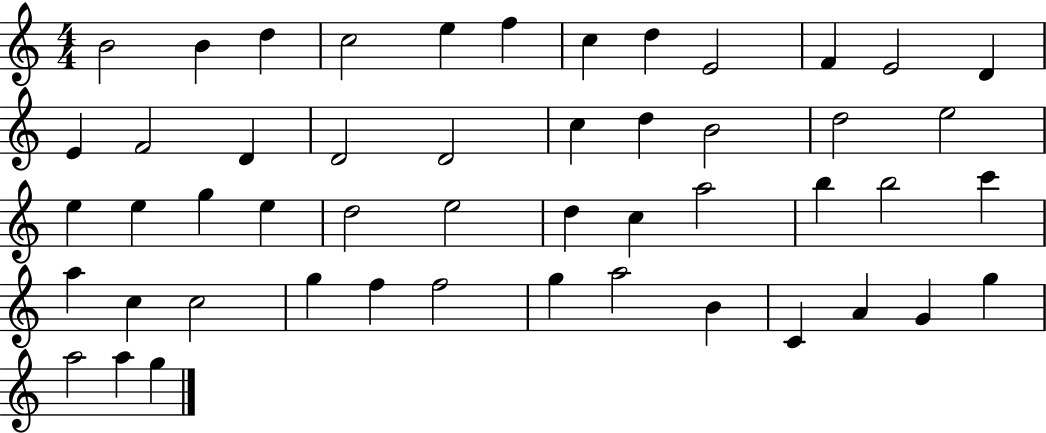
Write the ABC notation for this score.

X:1
T:
M:4/4
L:1/8
K:C
B4 B2 d2 | c4 e2 f2 | c2 d2 E4 | F2 E4 D2 |
E2 F4 D2 | D4 D4 | c2 d2 B4 | d4 e4 |
e2 e2 g2 e2 | d4 e4 | d2 c2 a4 | b2 b4 c'2 |
a2 c2 c4 | g2 f2 f4 | g2 a4 B2 | C2 A2 G2 g2 |
a4 a2 g2 |]